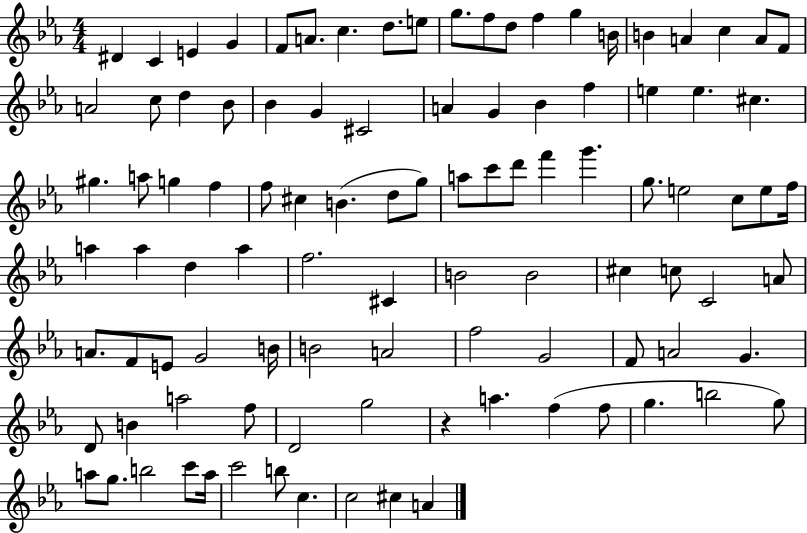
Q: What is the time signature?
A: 4/4